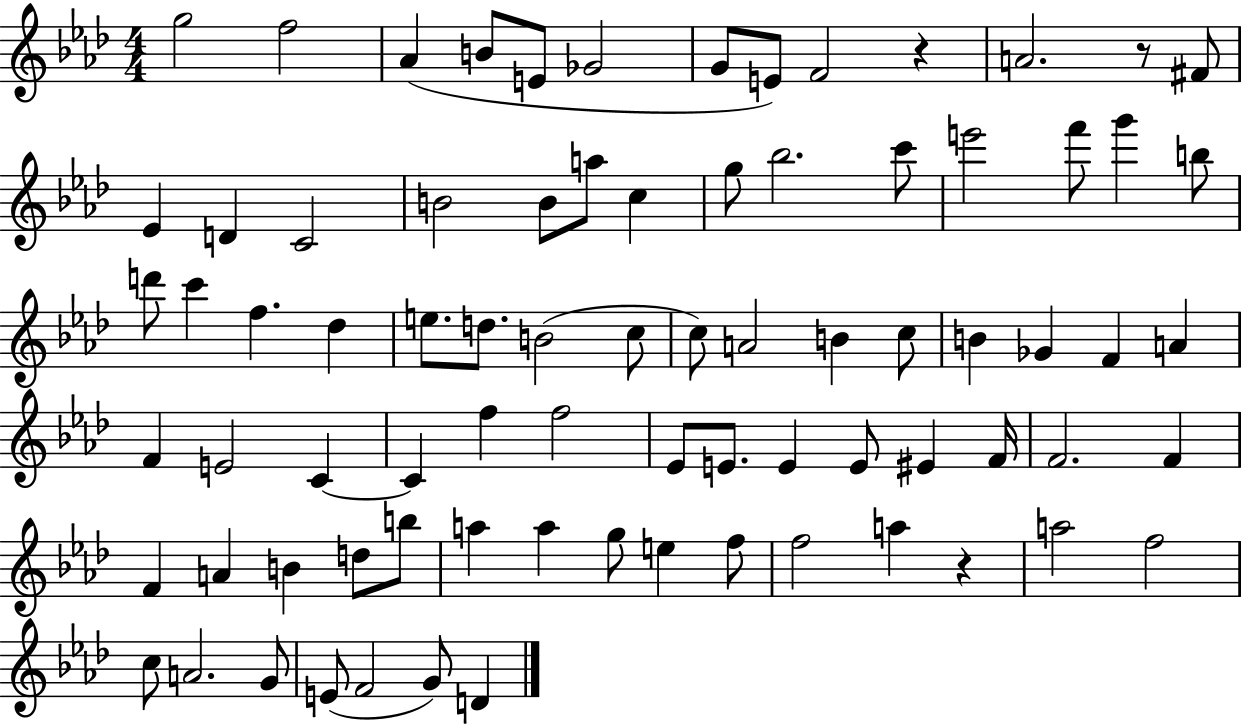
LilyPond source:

{
  \clef treble
  \numericTimeSignature
  \time 4/4
  \key aes \major
  g''2 f''2 | aes'4( b'8 e'8 ges'2 | g'8 e'8) f'2 r4 | a'2. r8 fis'8 | \break ees'4 d'4 c'2 | b'2 b'8 a''8 c''4 | g''8 bes''2. c'''8 | e'''2 f'''8 g'''4 b''8 | \break d'''8 c'''4 f''4. des''4 | e''8. d''8. b'2( c''8 | c''8) a'2 b'4 c''8 | b'4 ges'4 f'4 a'4 | \break f'4 e'2 c'4~ | c'4 f''4 f''2 | ees'8 e'8. e'4 e'8 eis'4 f'16 | f'2. f'4 | \break f'4 a'4 b'4 d''8 b''8 | a''4 a''4 g''8 e''4 f''8 | f''2 a''4 r4 | a''2 f''2 | \break c''8 a'2. g'8 | e'8( f'2 g'8) d'4 | \bar "|."
}